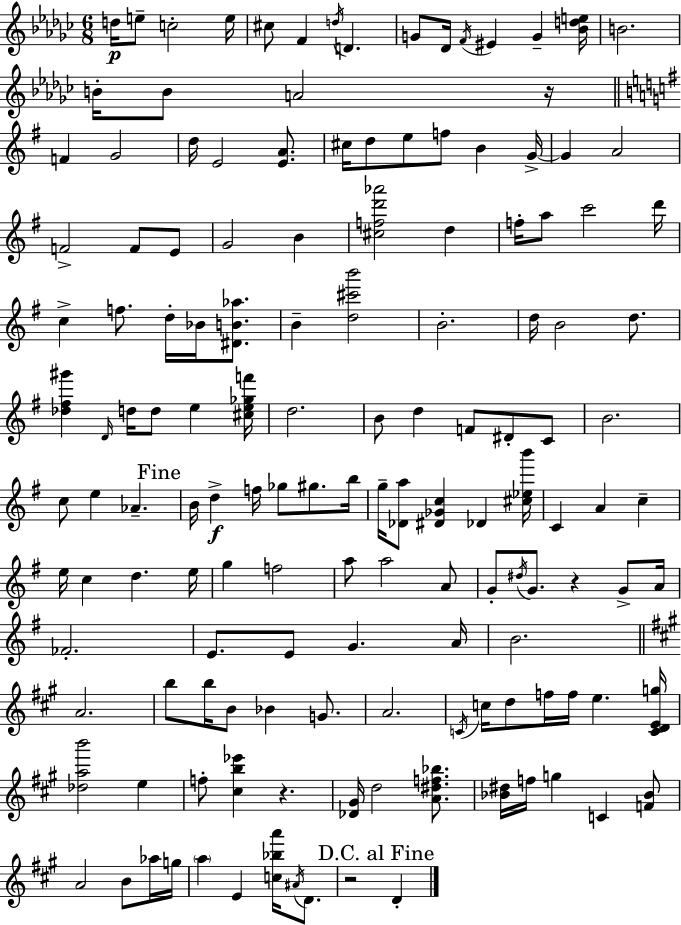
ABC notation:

X:1
T:
M:6/8
L:1/8
K:Ebm
!p!=d/2 !tenuto!=e .=c4 =e/2 | ^c F2 {/=d/2} =D3 | =G D/2 {/F/2} ^E2 !tenuto!=G2 [B=d=e]/2 | =B6 |
.=B/2 =B =A4 z/2 ||
K:Em
=F2 G4 | d/2 E4 [EA]3/2 | ^c/2 d e =f B2 !accent!G/2- | G2 A4 |
!accent!=F4 =F E | G4 B2 | [^c=fd'_a']4 d2 | .=f/2 a c'4 d'/2 |
!accent!c2 =f3/2 .d/2 _B/2 [^D=B_a]3/2 | !tenuto!B2 [d^c'b']4 | .B6 | d/2 B4 d3/2 |
[_df^g']2 {=D/2} =d/2 =d e2 [^ce_g=f']/2 | d6 | B d2 =F .^D C | B6 |
c e2 !tenuto!_A3 "^Fine"| B/2 !f!!accent!d2 =f/2 _g ^g3/2 b/2 | !tenuto!g/2 [_Da] [^D_Gc]2 _D2 [^c_eb']/2 | C2 A2 !tenuto!c2 |
e/2 c2 d3 e/2 | g2 =f4 | a a4 A | .G {/^d/2} G3/2 z2 !accent!G A/2 |
._F6 | E3/2 E G3 A/2 | B6 ||
K:A
A6 | b b/2 B _B2 =G3/2 | A6 | {/=C/2} =c/2 d =f/2 =f/2 e3 [=CDE=g]/2 |
[_dab']4 e2 | .=f [cb_e']2 z3 | [_DG]/2 =d4 [A^d=f_b]3/2 | [_B^d]/2 =f/2 =g2 =C2 [=F_B] |
A4 B _a/2 =g/2 | a2 E2 [=c_ba']/2 {/^A/2} D3/2 | z4 .D2 "^D.C. al Fine"|]